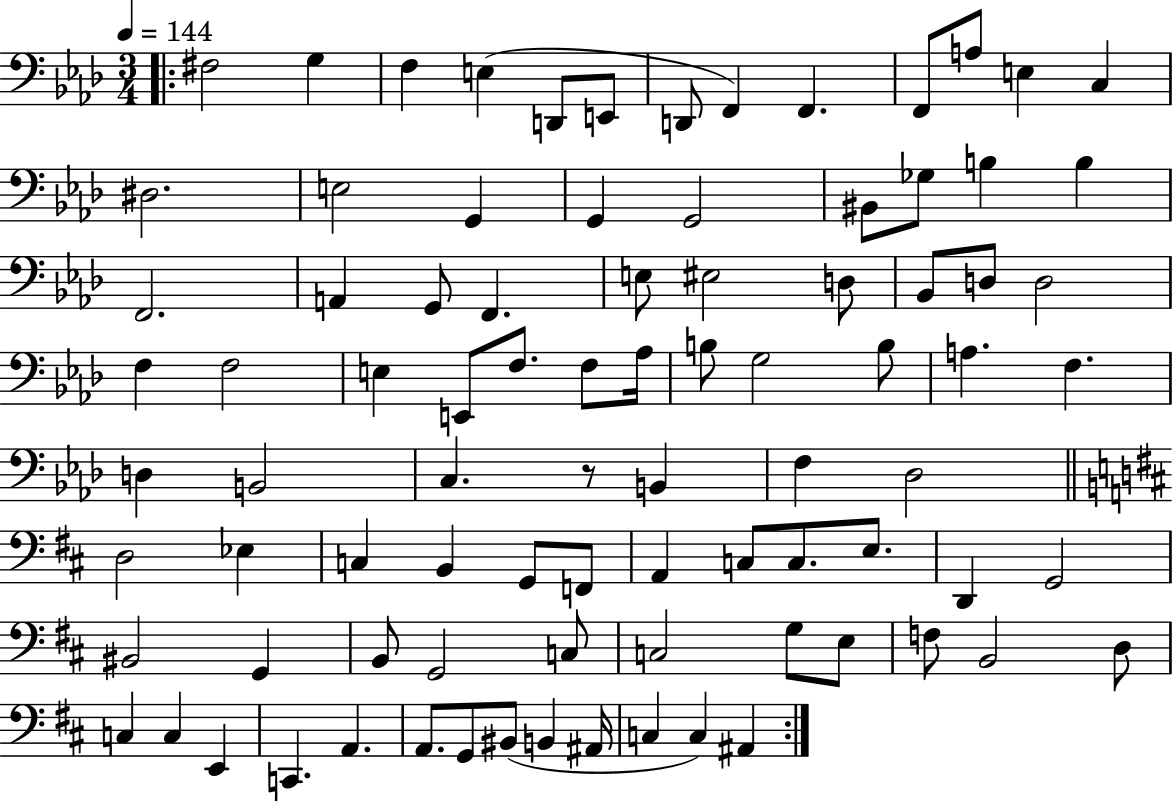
{
  \clef bass
  \numericTimeSignature
  \time 3/4
  \key aes \major
  \tempo 4 = 144
  \repeat volta 2 { \bar ".|:" fis2 g4 | f4 e4( d,8 e,8 | d,8 f,4) f,4. | f,8 a8 e4 c4 | \break dis2. | e2 g,4 | g,4 g,2 | bis,8 ges8 b4 b4 | \break f,2. | a,4 g,8 f,4. | e8 eis2 d8 | bes,8 d8 d2 | \break f4 f2 | e4 e,8 f8. f8 aes16 | b8 g2 b8 | a4. f4. | \break d4 b,2 | c4. r8 b,4 | f4 des2 | \bar "||" \break \key d \major d2 ees4 | c4 b,4 g,8 f,8 | a,4 c8 c8. e8. | d,4 g,2 | \break bis,2 g,4 | b,8 g,2 c8 | c2 g8 e8 | f8 b,2 d8 | \break c4 c4 e,4 | c,4. a,4. | a,8. g,8 bis,8( b,4 ais,16 | c4 c4) ais,4 | \break }
}